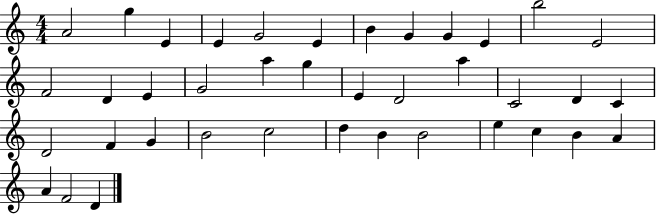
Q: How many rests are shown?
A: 0